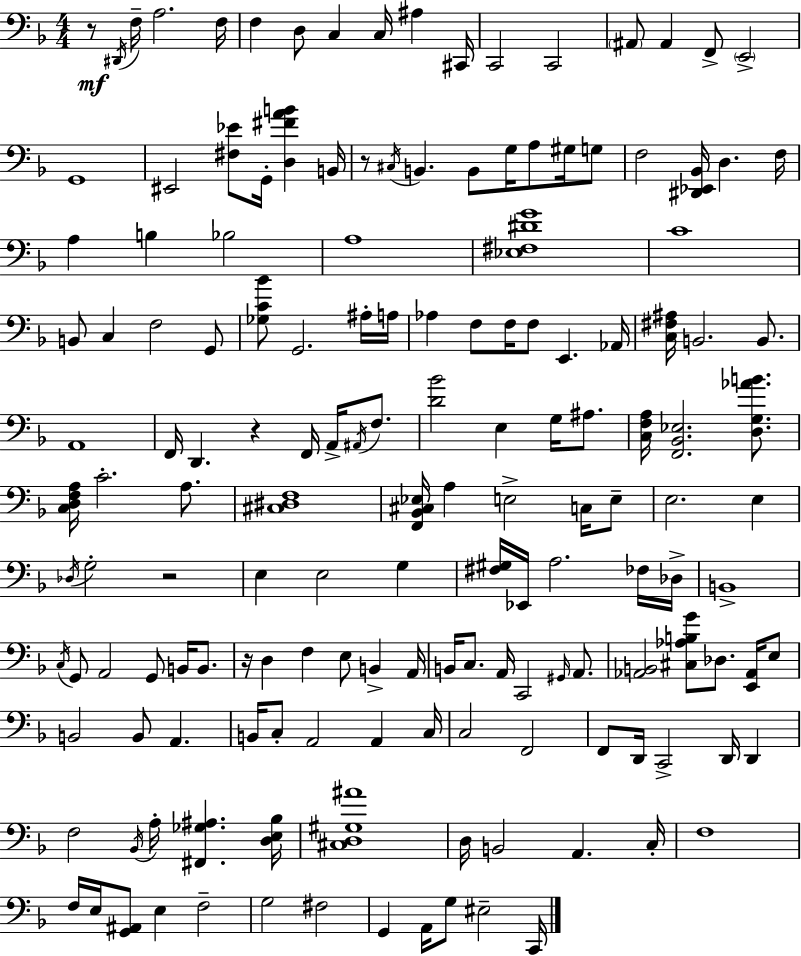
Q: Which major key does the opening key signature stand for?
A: F major